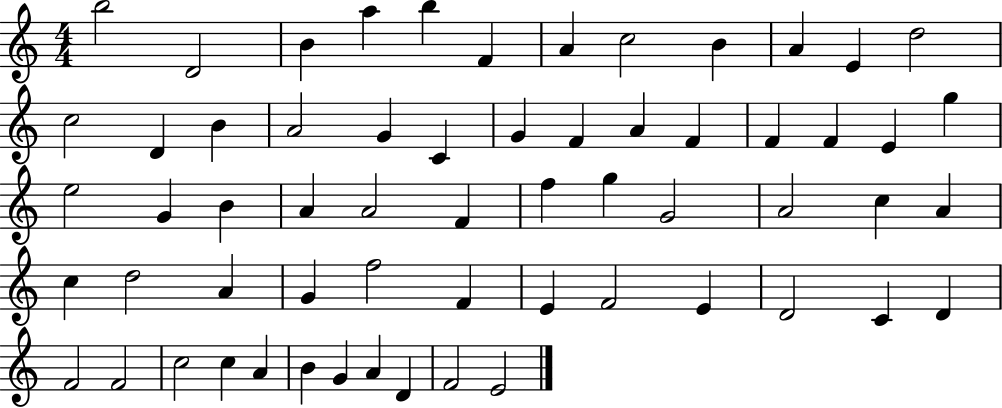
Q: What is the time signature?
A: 4/4